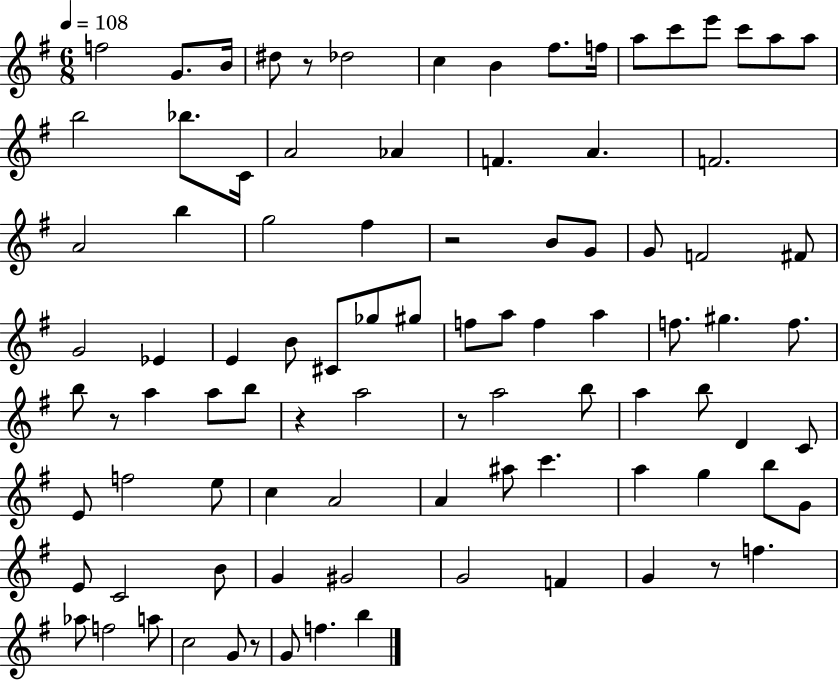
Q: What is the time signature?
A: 6/8